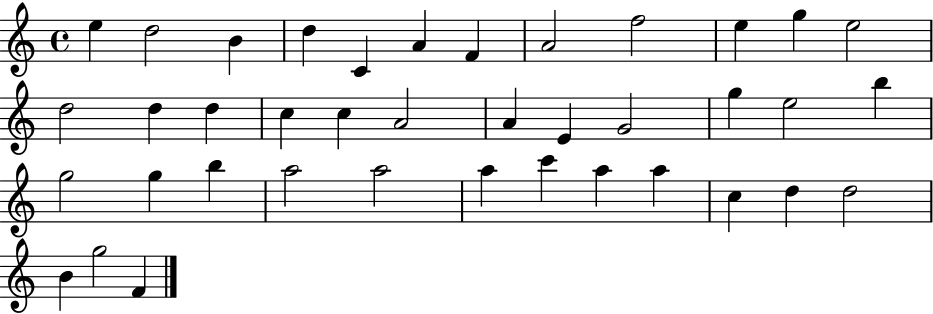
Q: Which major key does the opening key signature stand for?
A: C major